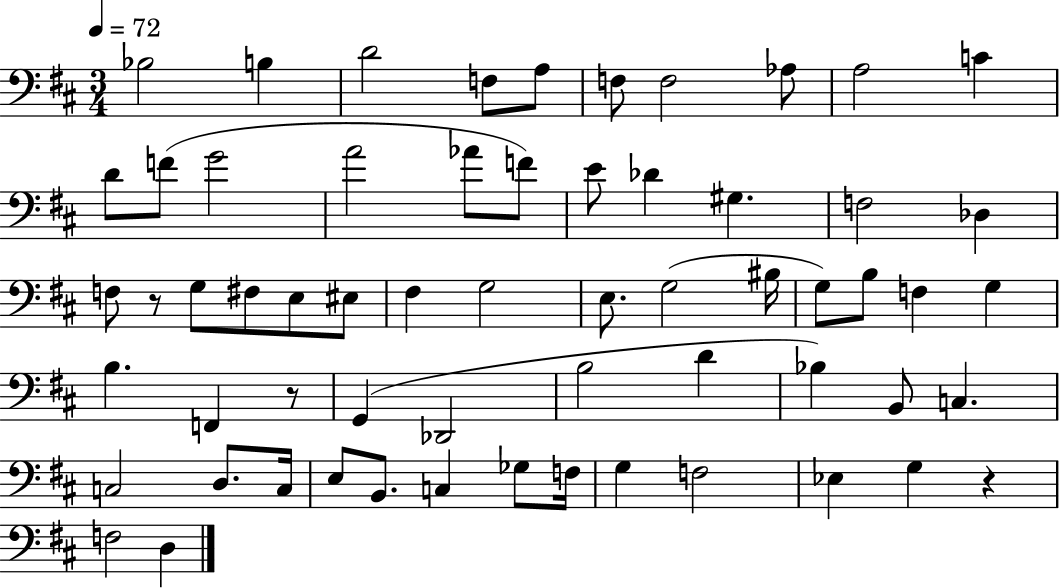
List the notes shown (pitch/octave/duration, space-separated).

Bb3/h B3/q D4/h F3/e A3/e F3/e F3/h Ab3/e A3/h C4/q D4/e F4/e G4/h A4/h Ab4/e F4/e E4/e Db4/q G#3/q. F3/h Db3/q F3/e R/e G3/e F#3/e E3/e E#3/e F#3/q G3/h E3/e. G3/h B#3/s G3/e B3/e F3/q G3/q B3/q. F2/q R/e G2/q Db2/h B3/h D4/q Bb3/q B2/e C3/q. C3/h D3/e. C3/s E3/e B2/e. C3/q Gb3/e F3/s G3/q F3/h Eb3/q G3/q R/q F3/h D3/q